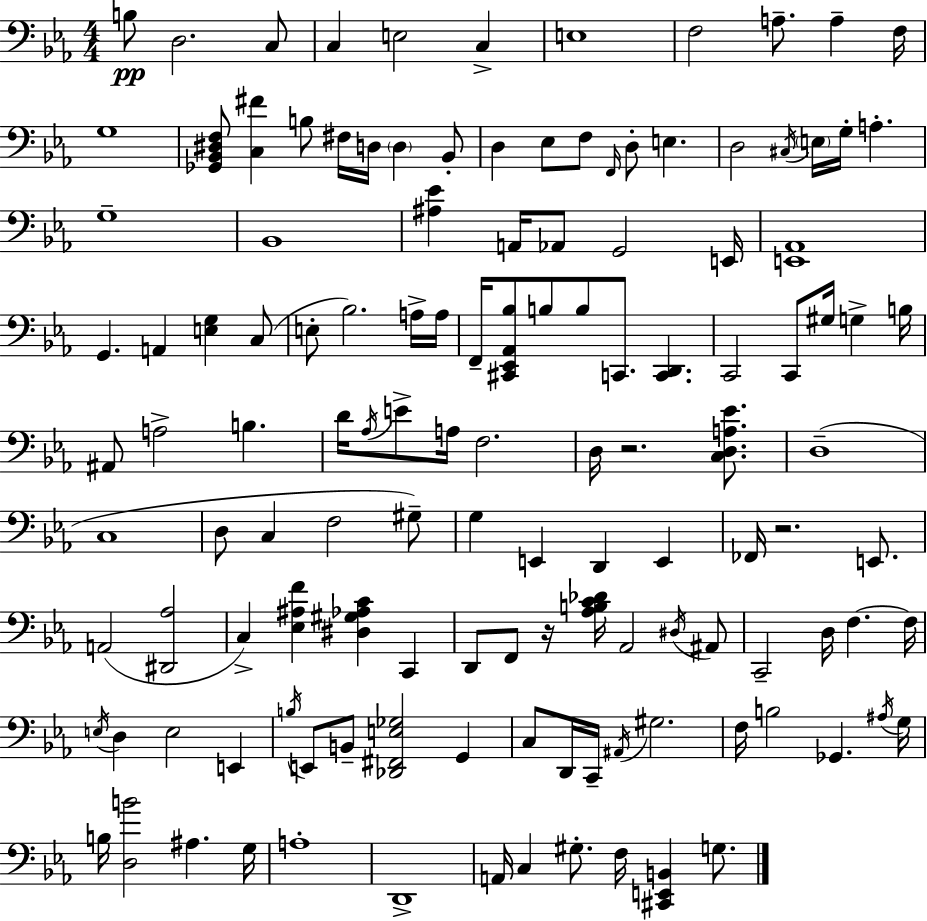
X:1
T:
M:4/4
L:1/8
K:Cm clef=bass
!pp!=B, D,6 C, | C,2 =E,4 !accent!C,2 | =E,8 | F,4 !tenuto!=A,3/2 !tenuto!=A,2 F,/2 |
G,8 | [_G,,B,,^D,F,] [C,^F]2 =B, ^F,/2 =D,/2 =D,2 ._B,, | D,2 E, F, {F,,/2} .D, =E,3 | D,4 {/^C,/2} =E,/2 .G,/2 .=A,3 |
!tenuto!G,8 | B,,8 | [^A,E]2 =A,,/2 _A,, G,,4 =E,,/2 | [=E,,A,,]8 |
G,,3 =A,,2 [=E,G,]2 (C, | .=E, B,6) !accent!=A,/2 =A,/2 | !tenuto!F,,/2 [^C,,E,,A,,B,] =B, =B, =C,,3/2 [=C,,D,,]3 | C,,4 C,, ^G,/2 !accent!=G,2 =B,/2 |
^A,, !accent!=A,4 =B,3 | D/2 {/A,/2} !accent!=E =A,/2 F,6 | D,/2 z6 [C,D,=A,E]3/2 | (!tenuto!D,8 |
C,8 | D, C,2 F,4 !tenuto!^G,) | G,2 =E,,2 D,,2 =E,,2 | _F,,/2 z6 =E,,3/2 |
(=A,,4 [^D,,_A,]4 | !accent!C,2) [E,^A,F]2 [^D,^G,_A,C]2 C,,2 | D,, F,, z/2 [A,=B,C_D]/2 A,,4 {/^D,/2} ^A,, | !tenuto!C,,4 D,/2 F,3- F,/2 |
{/=E,/2} D,2 =E,4 =E,,2 | {/=B,/2} =E,, !tenuto!=B,, [_D,,^F,,=E,_G,]4 =G,,2 | C, D,,/2 !tenuto!C,,/2 {/^A,,/2} ^G,6 | F,/2 =B,4 _G,,3 {/^A,/2} =G,/2 |
=B,/2 [D,=B]4 ^A,3 G,/2 | .=A,8 | !accent!D,,8 | =A,,/2 C,2 .^G,3/2 F,/2 [^C,,=E,,=B,,]2 =G,3/2 |]